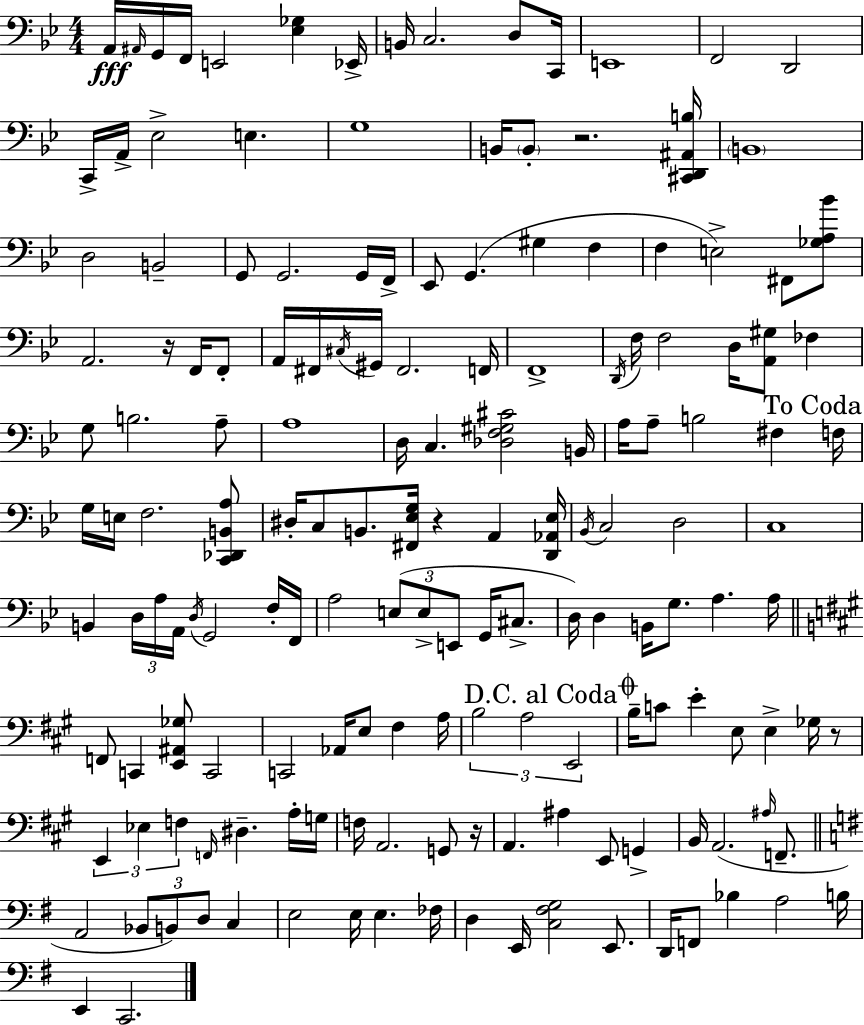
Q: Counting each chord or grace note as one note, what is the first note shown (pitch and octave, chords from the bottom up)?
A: A2